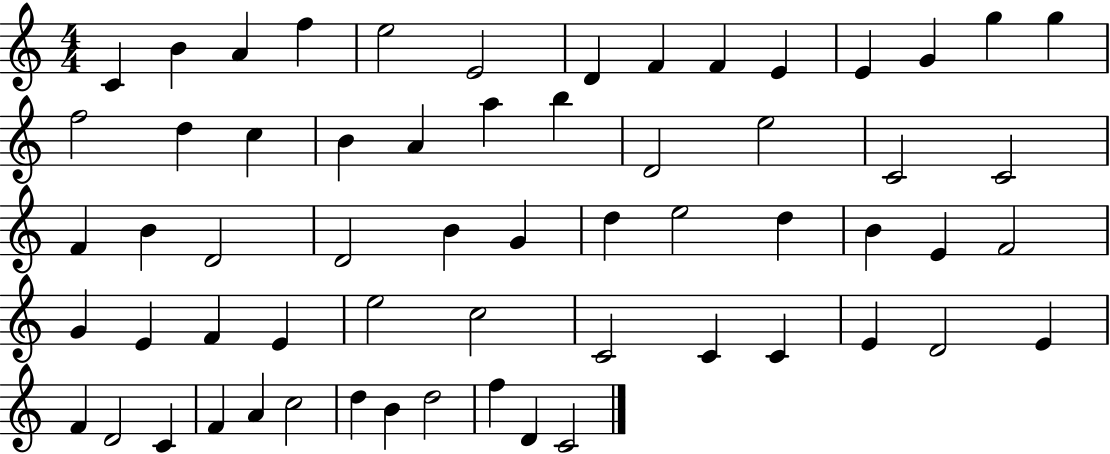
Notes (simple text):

C4/q B4/q A4/q F5/q E5/h E4/h D4/q F4/q F4/q E4/q E4/q G4/q G5/q G5/q F5/h D5/q C5/q B4/q A4/q A5/q B5/q D4/h E5/h C4/h C4/h F4/q B4/q D4/h D4/h B4/q G4/q D5/q E5/h D5/q B4/q E4/q F4/h G4/q E4/q F4/q E4/q E5/h C5/h C4/h C4/q C4/q E4/q D4/h E4/q F4/q D4/h C4/q F4/q A4/q C5/h D5/q B4/q D5/h F5/q D4/q C4/h